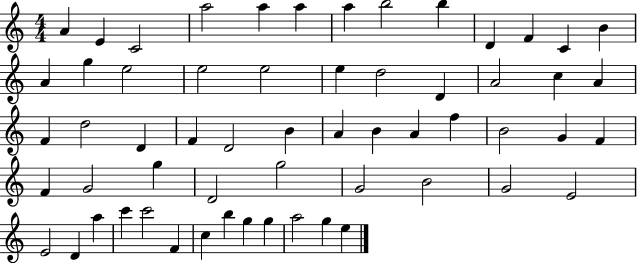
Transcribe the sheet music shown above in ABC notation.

X:1
T:
M:4/4
L:1/8
K:C
A2 E2 C4 | a4 a2 a2 | a2 b4 b2 | D2 F2 C2 B2 |
A2 g2 e4 | e4 e4 | e2 d4 D2 | A4 c2 A2 |
F2 d4 D2 | F2 D4 B2 | A2 B2 A2 f2 | B4 G2 F2 |
F2 G4 g2 | D4 g4 | G4 B4 | G4 E4 |
E4 D2 a2 | c'2 c'4 F2 | c2 b2 g2 g2 | a4 g2 e2 |]